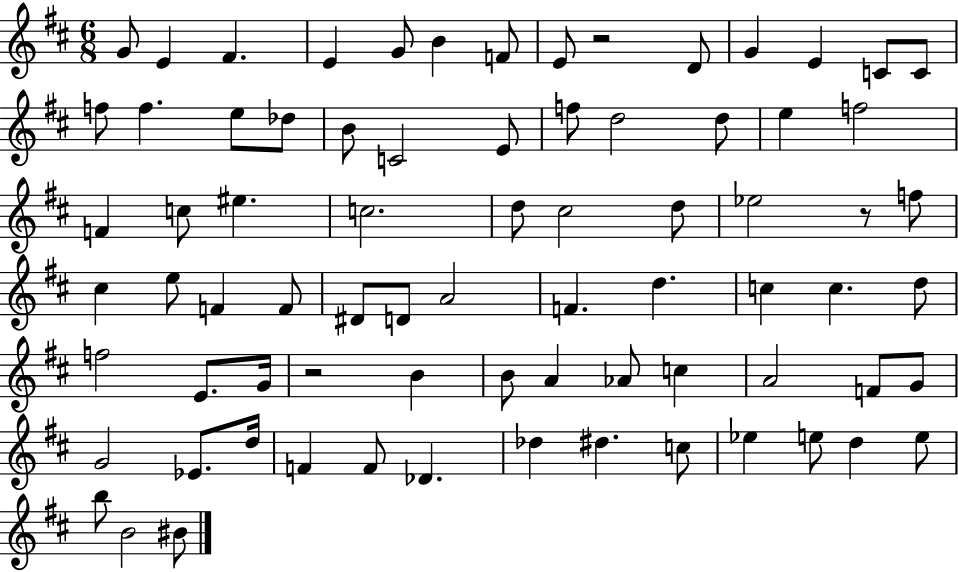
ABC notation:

X:1
T:
M:6/8
L:1/8
K:D
G E2 F3 | E2 G B2 =F | E z4 D | G2 E2 =C =C |
=f =f3 e _d | B =C4 E | =f d4 d | e2 =f4 |
=F2 =c ^e3 | =c6 | d c4 d | _e4 z =f |
c2 e =F2 =F | ^D =D A4 | =F3 d3 | =c2 =c3 d |
=f4 E3/2 G/2 | z4 B2 | B A2 _A =c2 | A4 =F G |
G4 _E3/2 d/2 | =F2 =F _D3 | _d2 ^d3 =c | _e2 =e d2 =e |
b B4 ^B |]